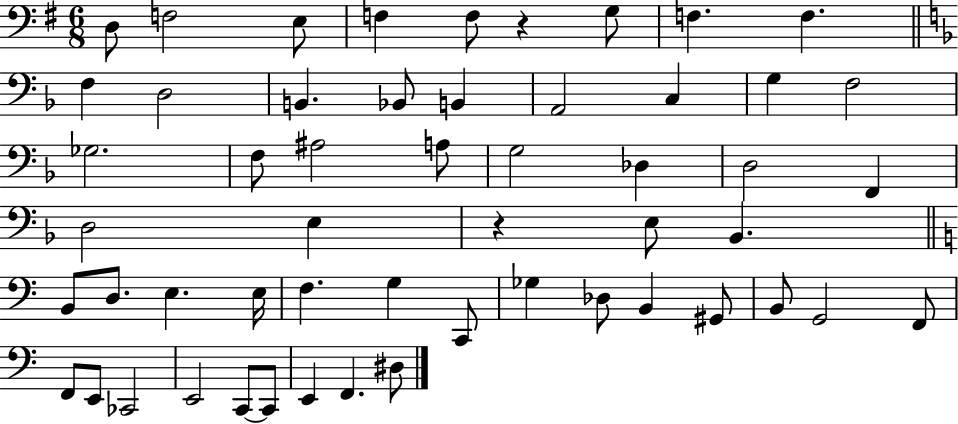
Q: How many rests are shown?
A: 2